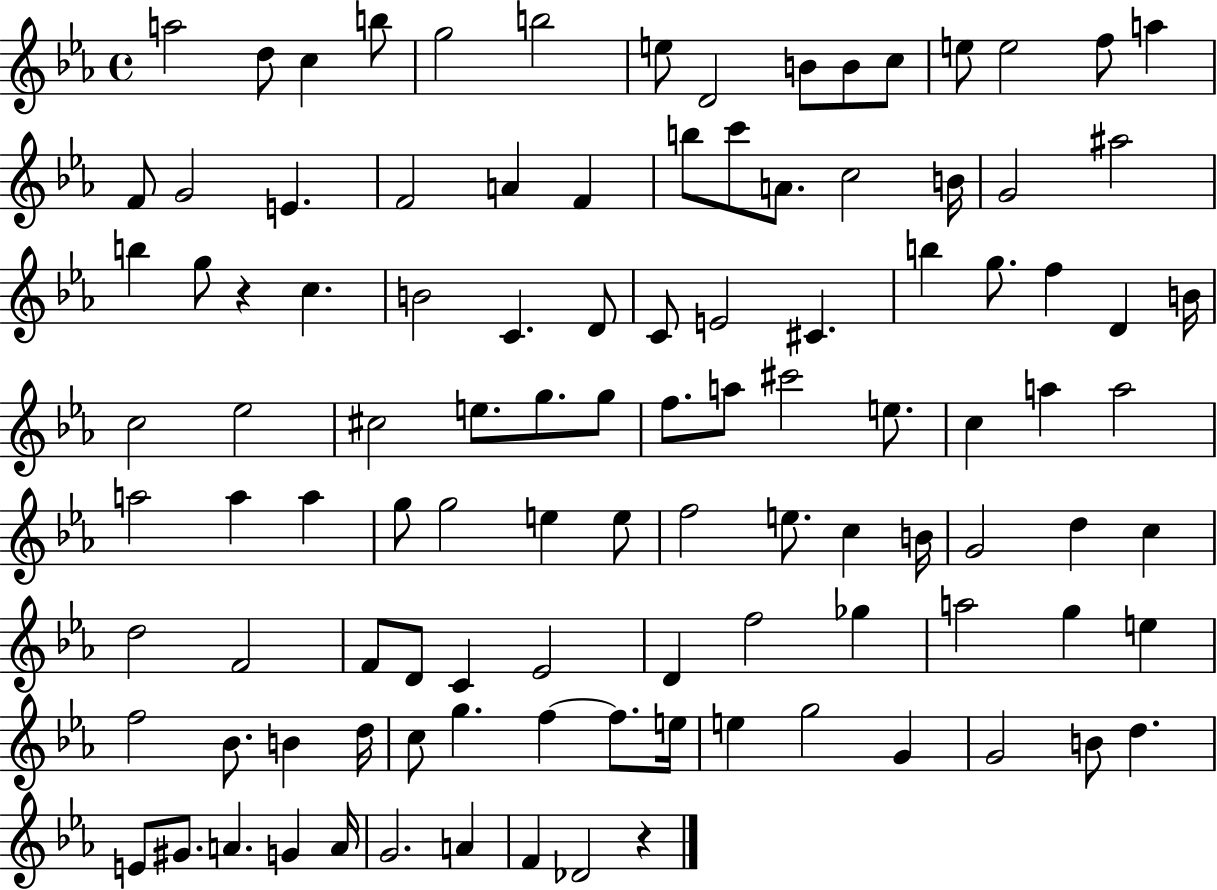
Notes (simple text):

A5/h D5/e C5/q B5/e G5/h B5/h E5/e D4/h B4/e B4/e C5/e E5/e E5/h F5/e A5/q F4/e G4/h E4/q. F4/h A4/q F4/q B5/e C6/e A4/e. C5/h B4/s G4/h A#5/h B5/q G5/e R/q C5/q. B4/h C4/q. D4/e C4/e E4/h C#4/q. B5/q G5/e. F5/q D4/q B4/s C5/h Eb5/h C#5/h E5/e. G5/e. G5/e F5/e. A5/e C#6/h E5/e. C5/q A5/q A5/h A5/h A5/q A5/q G5/e G5/h E5/q E5/e F5/h E5/e. C5/q B4/s G4/h D5/q C5/q D5/h F4/h F4/e D4/e C4/q Eb4/h D4/q F5/h Gb5/q A5/h G5/q E5/q F5/h Bb4/e. B4/q D5/s C5/e G5/q. F5/q F5/e. E5/s E5/q G5/h G4/q G4/h B4/e D5/q. E4/e G#4/e. A4/q. G4/q A4/s G4/h. A4/q F4/q Db4/h R/q